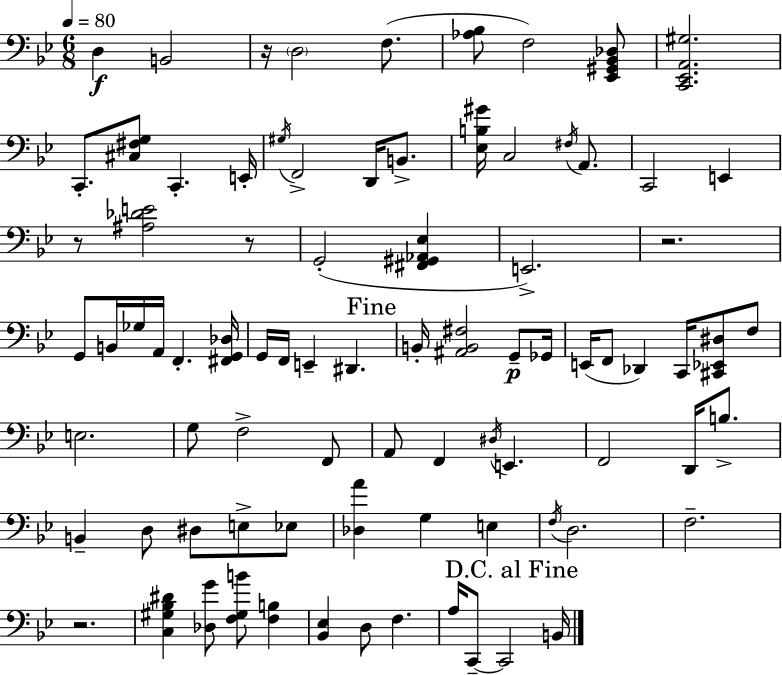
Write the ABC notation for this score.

X:1
T:
M:6/8
L:1/8
Q:1/4=80
K:Gm clef=bass
!f!D,2 =B,,4 | z/2 D,4 (F,3/2 | [_A,B,] F,4) [E,,^G,,B,,_D,] | [C,,E,,A,,^G,]6 |
.C,,3/2 [^C,^F,G,] .=C,,3 .=E,,/2 | {/^G,/2} !accent!F,,4 D,,/2 !accent!=B,,3/2 | [E,=B,^G]/2 C,4 {/^F,/2} A,,3/2 | C,,4 =E,,2 |
z [^A,_D=E]4 z | (.G,,4 [^F,,^G,,_A,,E,]2 | !accent!=E,,6) | z6 |
G,, =B,,/2 _G,/2 A,,/2 .F,,3 [^F,,=G,,_D,]/2 | G,,/2 F,,/2 !tenuto!=E,,2 ^D,,3 "^Fine"| .=B,,/2 [^A,,=B,,^F,]4 !p!!tenuto!G,, _G,,/2 | (=E,,/2 F,, _D,,2) C,,/2 [^C,,_E,,^D,] F, |
=E,6 | G, !accent!F,4 F,, | A,, F,,2 {/^D,/2} =E,,3 | F,,4 D,,/2 !accent!=B,3/2 |
!tenuto!=B,,2 D, ^D, !accent!=E, _E, | [_D,A]2 G,2 =E,2 | {/F,/2} D,6 | !tenuto!F,6 |
z6 | [C,^G,B,^D]2 [_D,=G] [F,^G,=B] [F,=B,]2 | [B,,E,]2 D, F,3 | A,/2 !tenuto!C,,- C,,4 =B,,/2 "^D.C. al Fine"|]